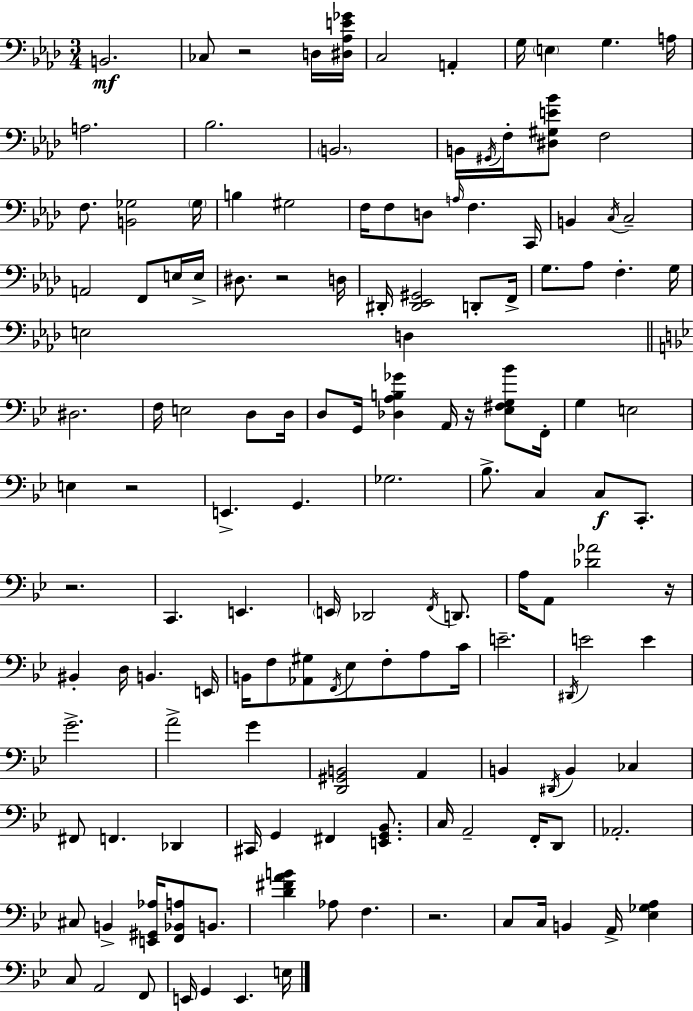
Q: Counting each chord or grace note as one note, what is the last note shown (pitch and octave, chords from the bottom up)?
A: E3